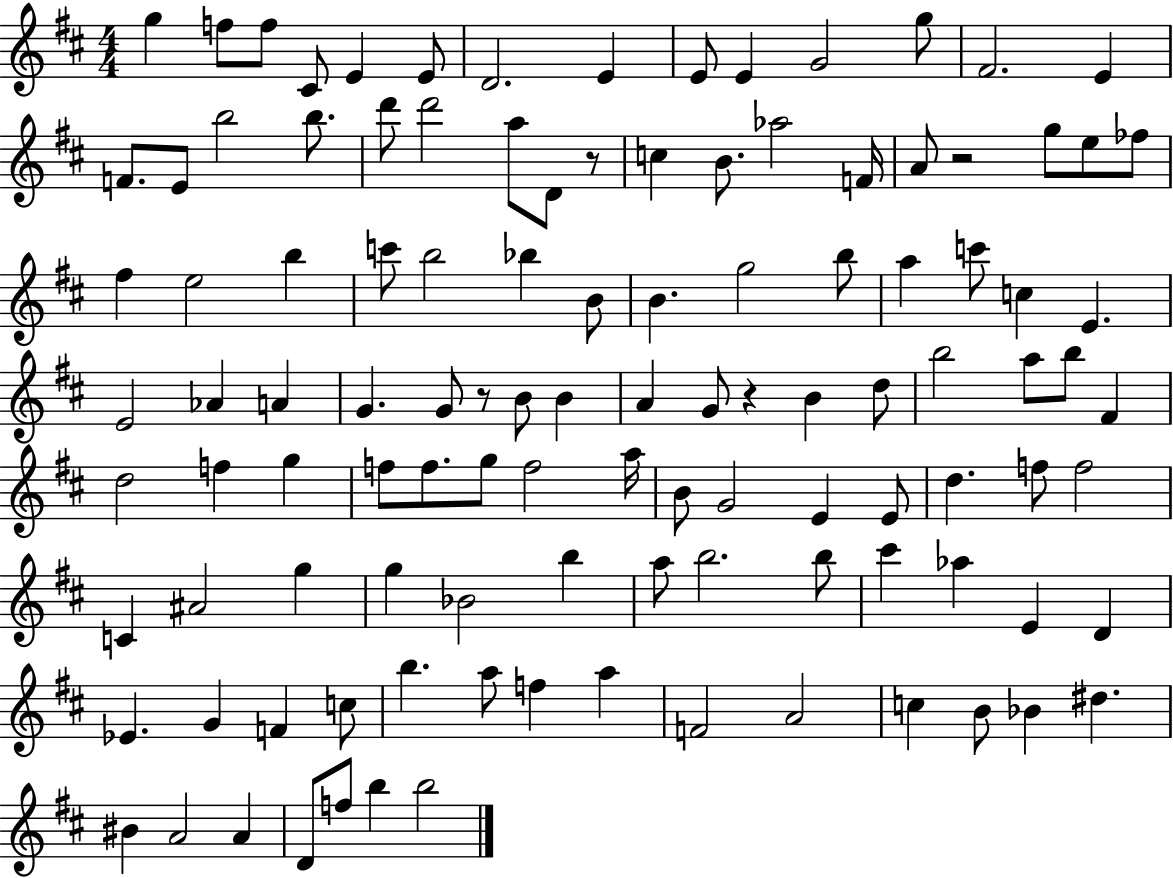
{
  \clef treble
  \numericTimeSignature
  \time 4/4
  \key d \major
  g''4 f''8 f''8 cis'8 e'4 e'8 | d'2. e'4 | e'8 e'4 g'2 g''8 | fis'2. e'4 | \break f'8. e'8 b''2 b''8. | d'''8 d'''2 a''8 d'8 r8 | c''4 b'8. aes''2 f'16 | a'8 r2 g''8 e''8 fes''8 | \break fis''4 e''2 b''4 | c'''8 b''2 bes''4 b'8 | b'4. g''2 b''8 | a''4 c'''8 c''4 e'4. | \break e'2 aes'4 a'4 | g'4. g'8 r8 b'8 b'4 | a'4 g'8 r4 b'4 d''8 | b''2 a''8 b''8 fis'4 | \break d''2 f''4 g''4 | f''8 f''8. g''8 f''2 a''16 | b'8 g'2 e'4 e'8 | d''4. f''8 f''2 | \break c'4 ais'2 g''4 | g''4 bes'2 b''4 | a''8 b''2. b''8 | cis'''4 aes''4 e'4 d'4 | \break ees'4. g'4 f'4 c''8 | b''4. a''8 f''4 a''4 | f'2 a'2 | c''4 b'8 bes'4 dis''4. | \break bis'4 a'2 a'4 | d'8 f''8 b''4 b''2 | \bar "|."
}